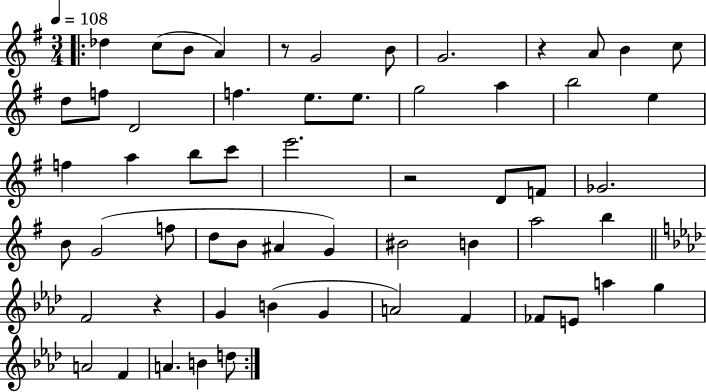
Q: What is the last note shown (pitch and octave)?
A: D5